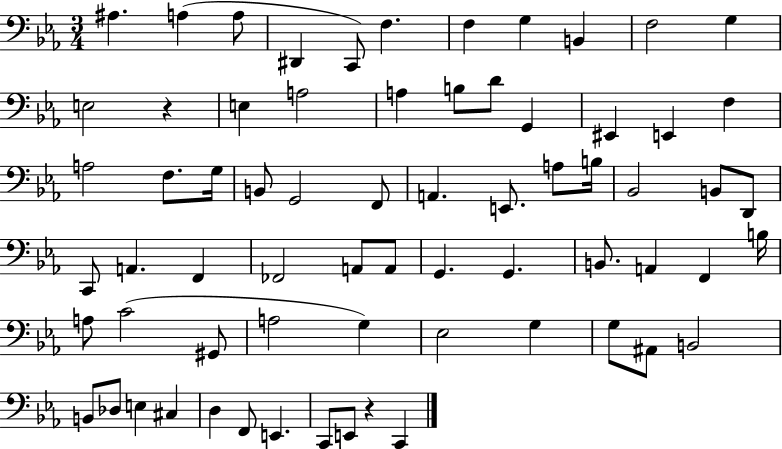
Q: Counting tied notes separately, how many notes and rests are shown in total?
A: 68